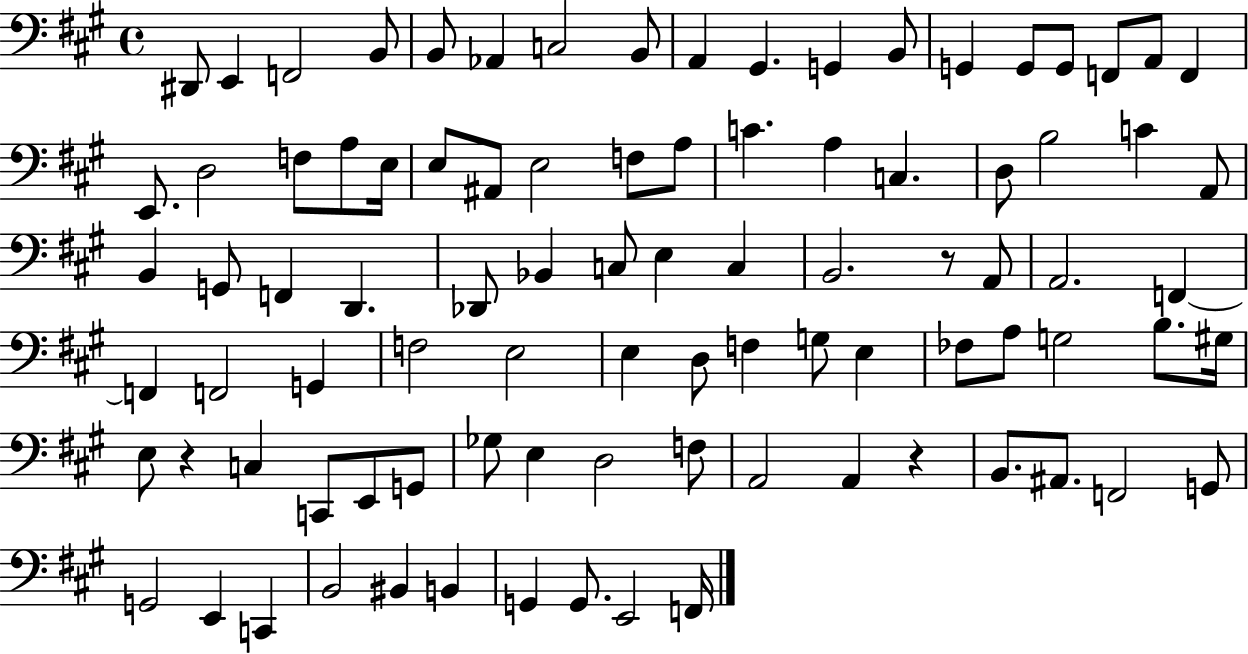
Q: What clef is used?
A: bass